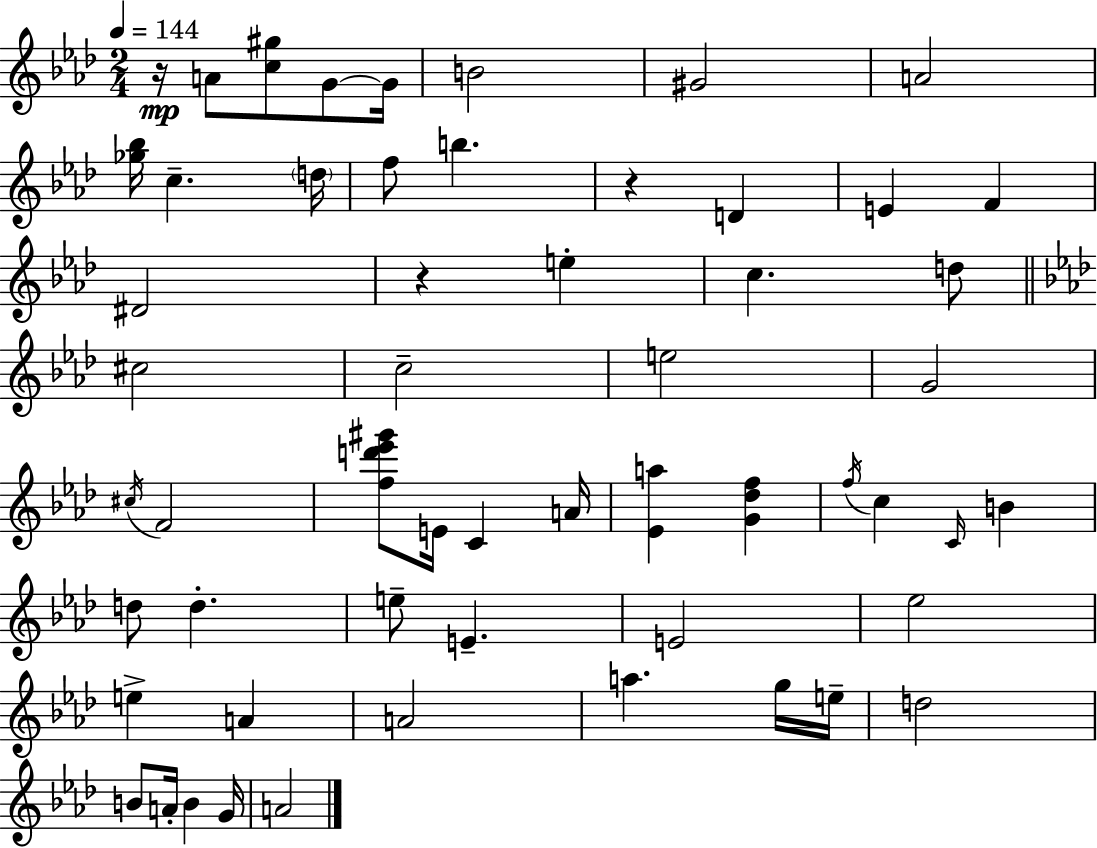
R/s A4/e [C5,G#5]/e G4/e G4/s B4/h G#4/h A4/h [Gb5,Bb5]/s C5/q. D5/s F5/e B5/q. R/q D4/q E4/q F4/q D#4/h R/q E5/q C5/q. D5/e C#5/h C5/h E5/h G4/h {C#5/s} F4/h [F5,D6,Eb6,G#6]/e E4/s C4/q A4/s [Eb4,A5]/q [G4,Db5,F5]/q {F5/s} C5/q {C4/s} B4/q D5/e D5/q. E5/e E4/q. E4/h Eb5/h E5/q A4/q A4/h A5/q. G5/s E5/s D5/h B4/e A4/s B4/q G4/s A4/h